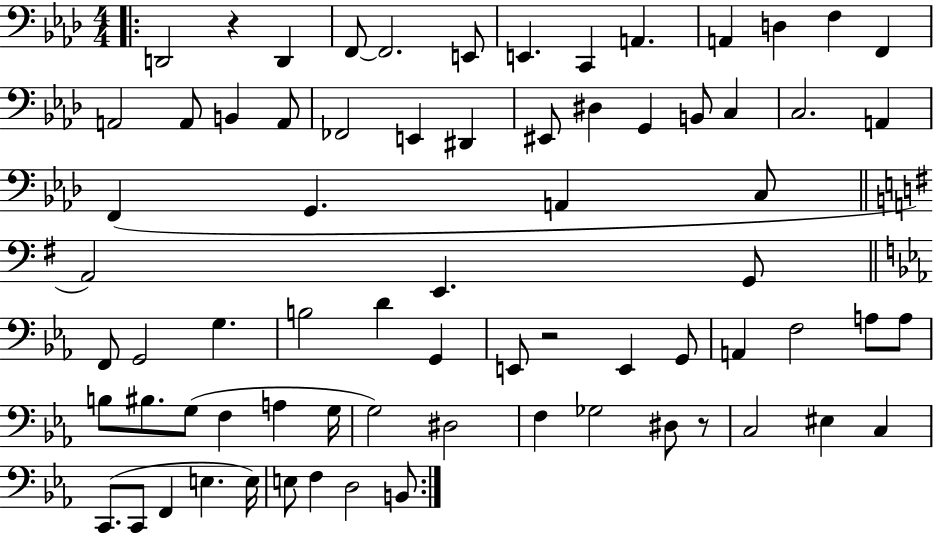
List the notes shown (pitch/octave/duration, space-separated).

D2/h R/q D2/q F2/e F2/h. E2/e E2/q. C2/q A2/q. A2/q D3/q F3/q F2/q A2/h A2/e B2/q A2/e Fb2/h E2/q D#2/q E#2/e D#3/q G2/q B2/e C3/q C3/h. A2/q F2/q G2/q. A2/q C3/e A2/h E2/q. G2/e F2/e G2/h G3/q. B3/h D4/q G2/q E2/e R/h E2/q G2/e A2/q F3/h A3/e A3/e B3/e B#3/e. G3/e F3/q A3/q G3/s G3/h D#3/h F3/q Gb3/h D#3/e R/e C3/h E#3/q C3/q C2/e. C2/e F2/q E3/q. E3/s E3/e F3/q D3/h B2/e